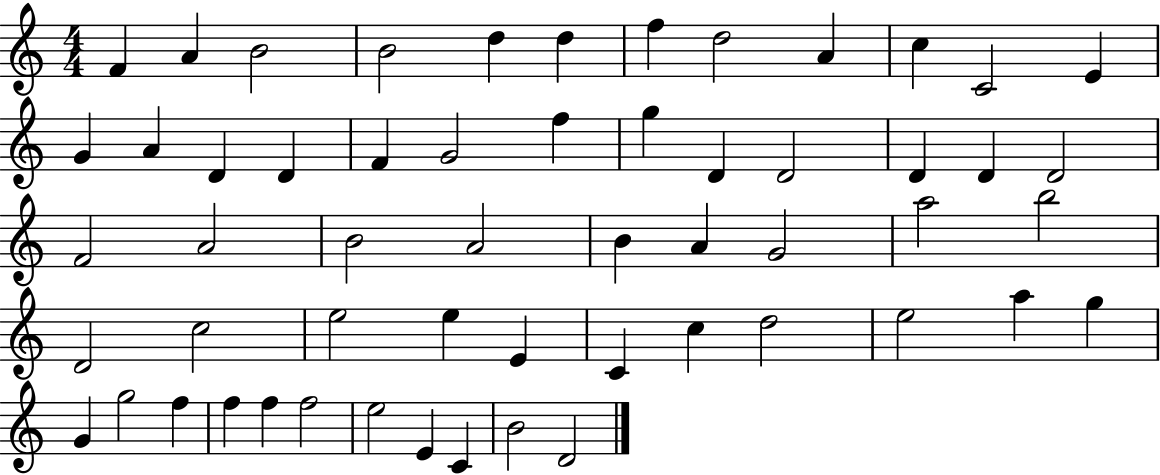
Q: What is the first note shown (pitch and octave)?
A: F4